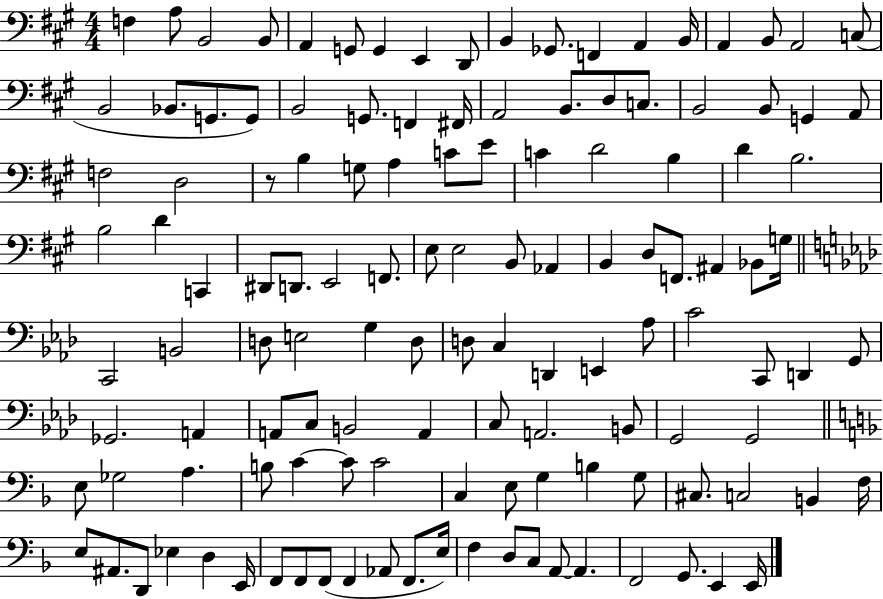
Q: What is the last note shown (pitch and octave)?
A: E2